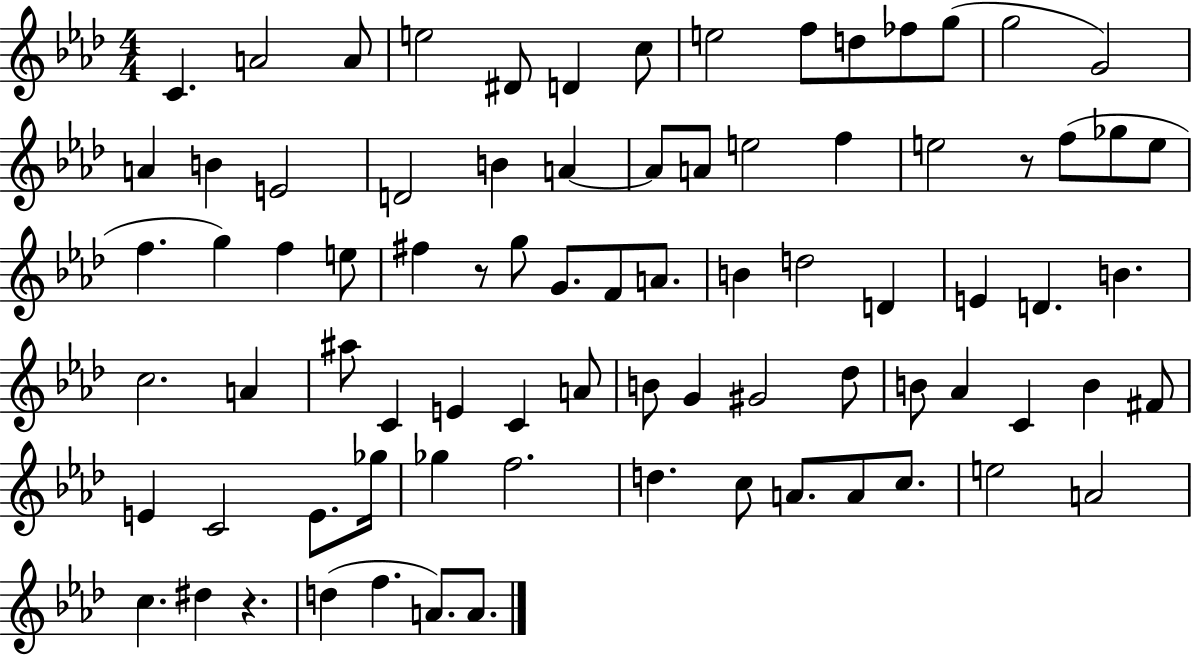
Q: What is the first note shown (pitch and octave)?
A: C4